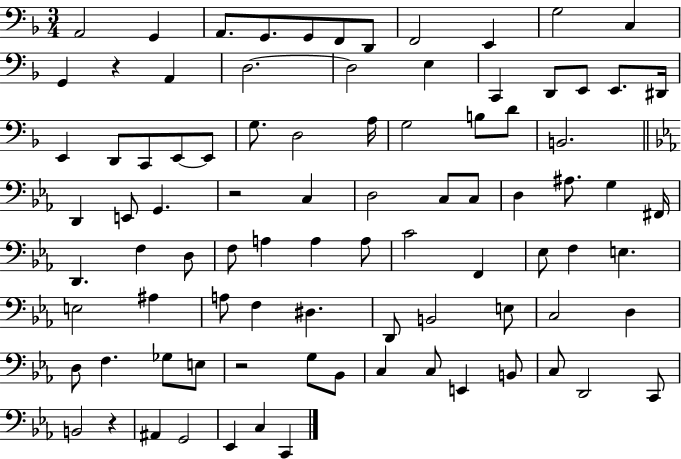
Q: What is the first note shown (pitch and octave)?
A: A2